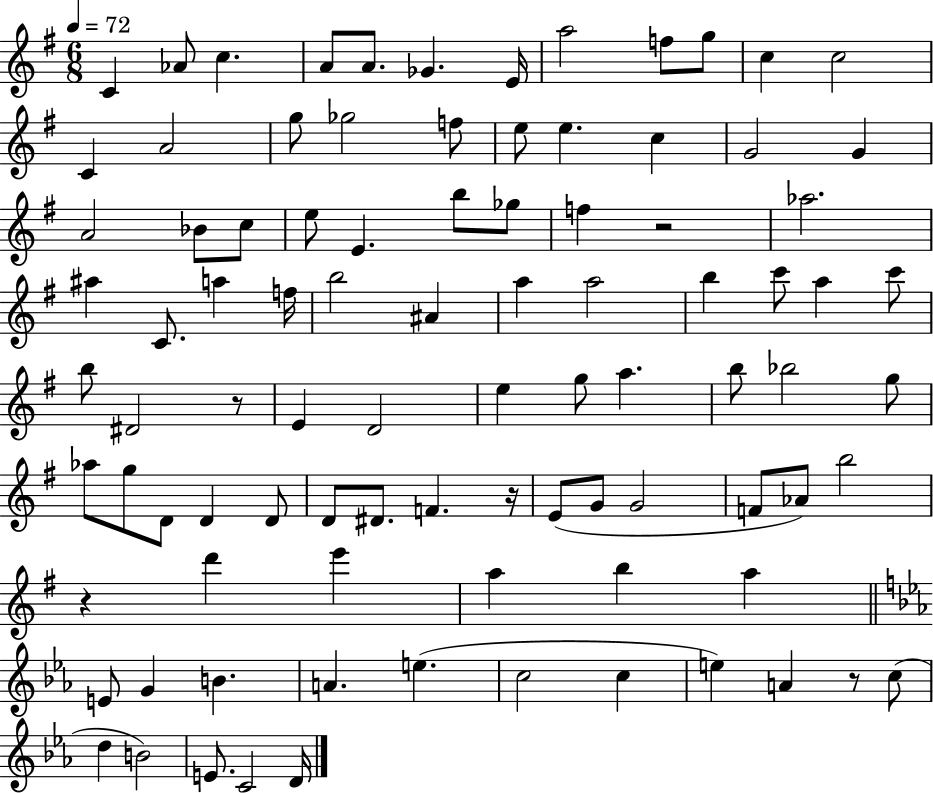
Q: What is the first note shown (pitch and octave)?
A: C4